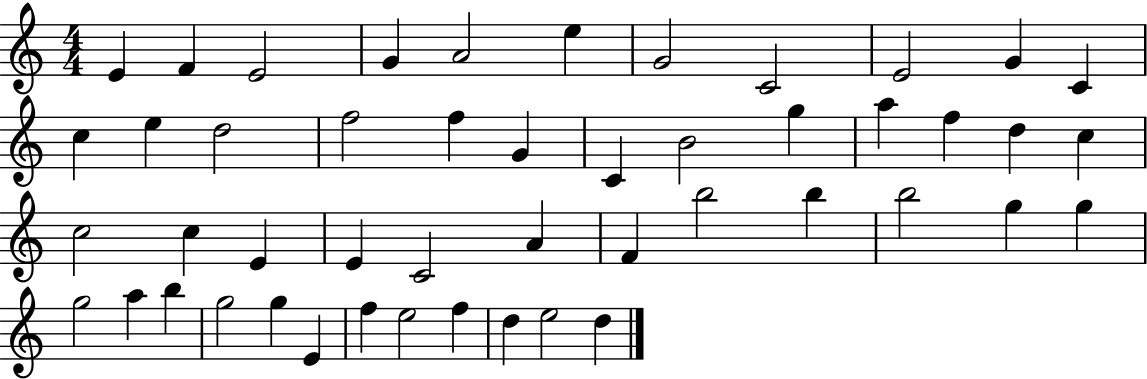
{
  \clef treble
  \numericTimeSignature
  \time 4/4
  \key c \major
  e'4 f'4 e'2 | g'4 a'2 e''4 | g'2 c'2 | e'2 g'4 c'4 | \break c''4 e''4 d''2 | f''2 f''4 g'4 | c'4 b'2 g''4 | a''4 f''4 d''4 c''4 | \break c''2 c''4 e'4 | e'4 c'2 a'4 | f'4 b''2 b''4 | b''2 g''4 g''4 | \break g''2 a''4 b''4 | g''2 g''4 e'4 | f''4 e''2 f''4 | d''4 e''2 d''4 | \break \bar "|."
}